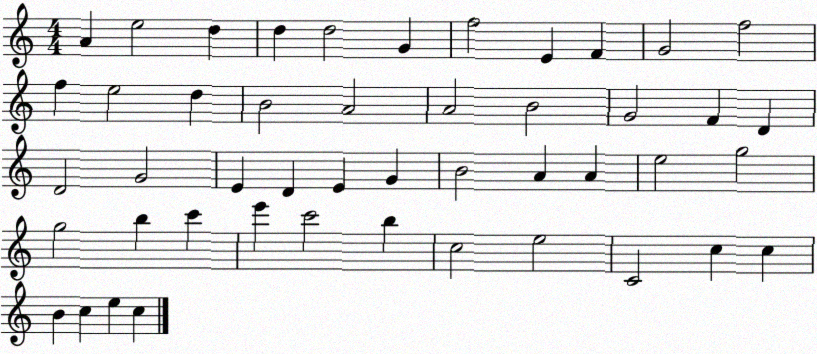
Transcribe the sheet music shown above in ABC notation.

X:1
T:
M:4/4
L:1/8
K:C
A2 e4 d2 | d2 d4 G2 | f4 E2 F2 | G4 f4 |
f2 e4 d2 | B4 A4 | A4 B4 | G4 F2 D2 |
D4 G4 | E2 D2 E2 G2 | B4 A2 A2 | e4 g4 |
g4 b2 c'2 | e'2 c'4 b2 | c4 e4 | C4 c2 c2 |
B2 c2 e2 c2 |]